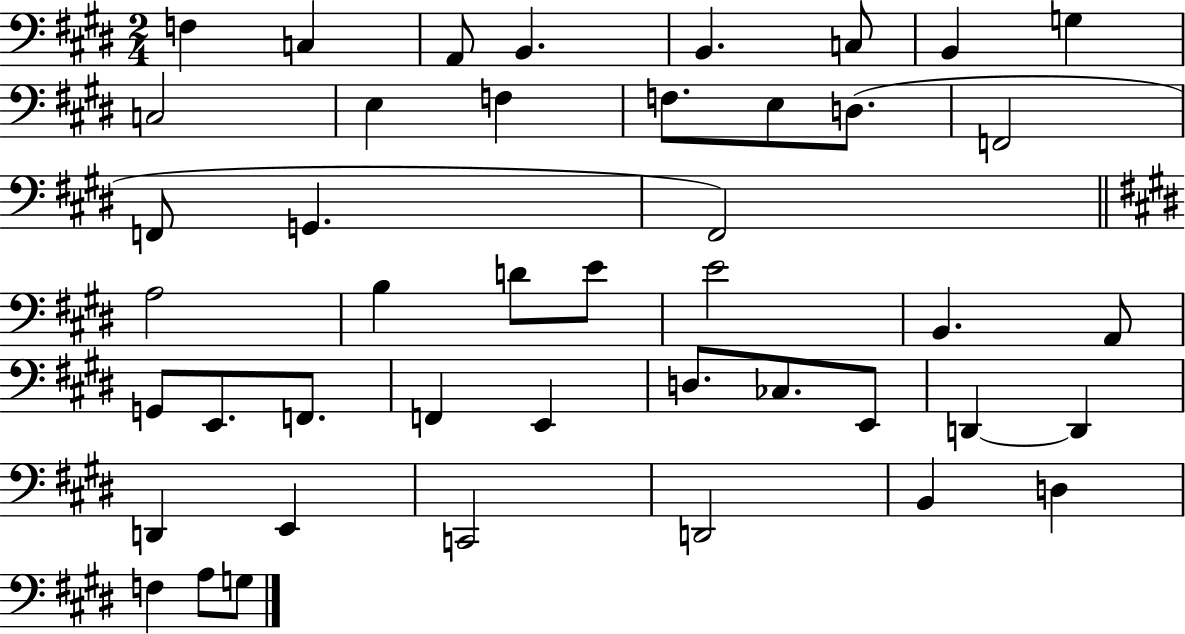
F3/q C3/q A2/e B2/q. B2/q. C3/e B2/q G3/q C3/h E3/q F3/q F3/e. E3/e D3/e. F2/h F2/e G2/q. F#2/h A3/h B3/q D4/e E4/e E4/h B2/q. A2/e G2/e E2/e. F2/e. F2/q E2/q D3/e. Cb3/e. E2/e D2/q D2/q D2/q E2/q C2/h D2/h B2/q D3/q F3/q A3/e G3/e